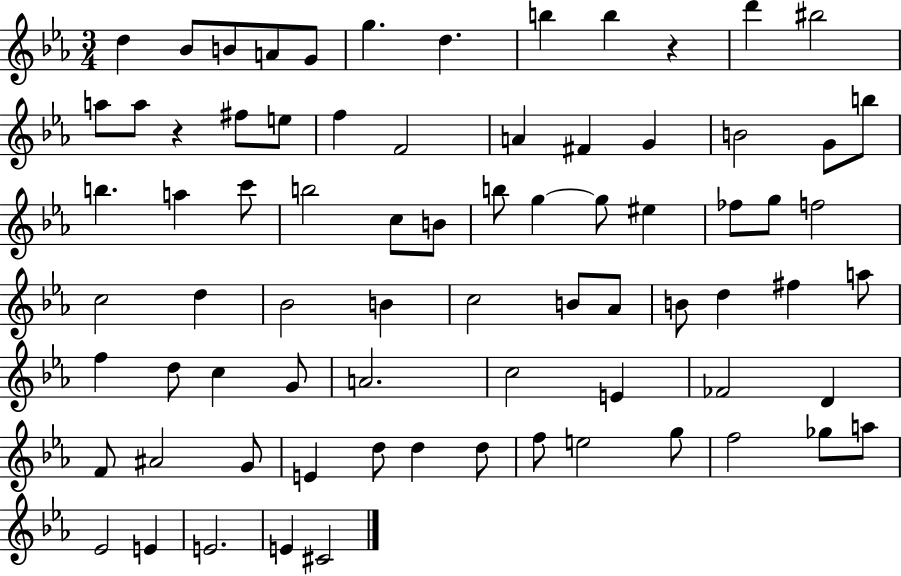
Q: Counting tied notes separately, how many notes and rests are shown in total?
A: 76